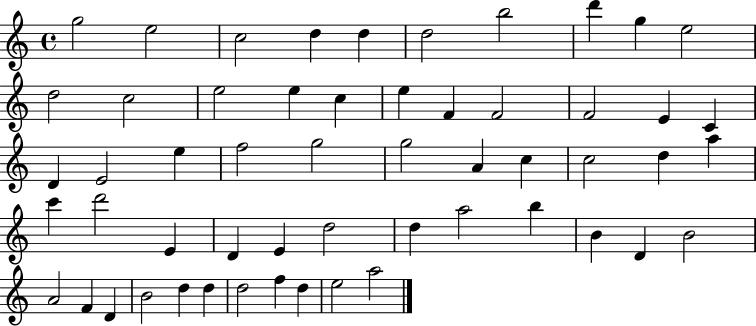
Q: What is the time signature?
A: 4/4